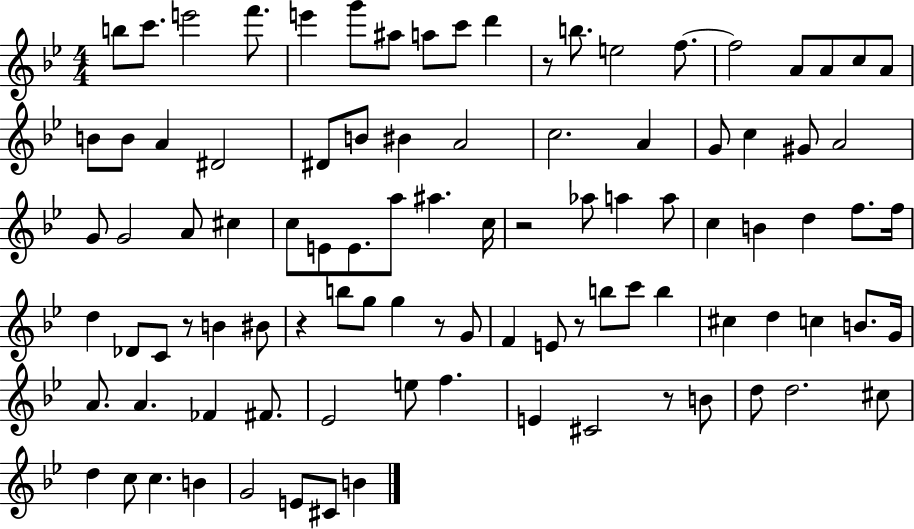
B5/e C6/e. E6/h F6/e. E6/q G6/e A#5/e A5/e C6/e D6/q R/e B5/e. E5/h F5/e. F5/h A4/e A4/e C5/e A4/e B4/e B4/e A4/q D#4/h D#4/e B4/e B#4/q A4/h C5/h. A4/q G4/e C5/q G#4/e A4/h G4/e G4/h A4/e C#5/q C5/e E4/e E4/e. A5/e A#5/q. C5/s R/h Ab5/e A5/q A5/e C5/q B4/q D5/q F5/e. F5/s D5/q Db4/e C4/e R/e B4/q B#4/e R/q B5/e G5/e G5/q R/e G4/e F4/q E4/e R/e B5/e C6/e B5/q C#5/q D5/q C5/q B4/e. G4/s A4/e. A4/q. Fb4/q F#4/e. Eb4/h E5/e F5/q. E4/q C#4/h R/e B4/e D5/e D5/h. C#5/e D5/q C5/e C5/q. B4/q G4/h E4/e C#4/e B4/q